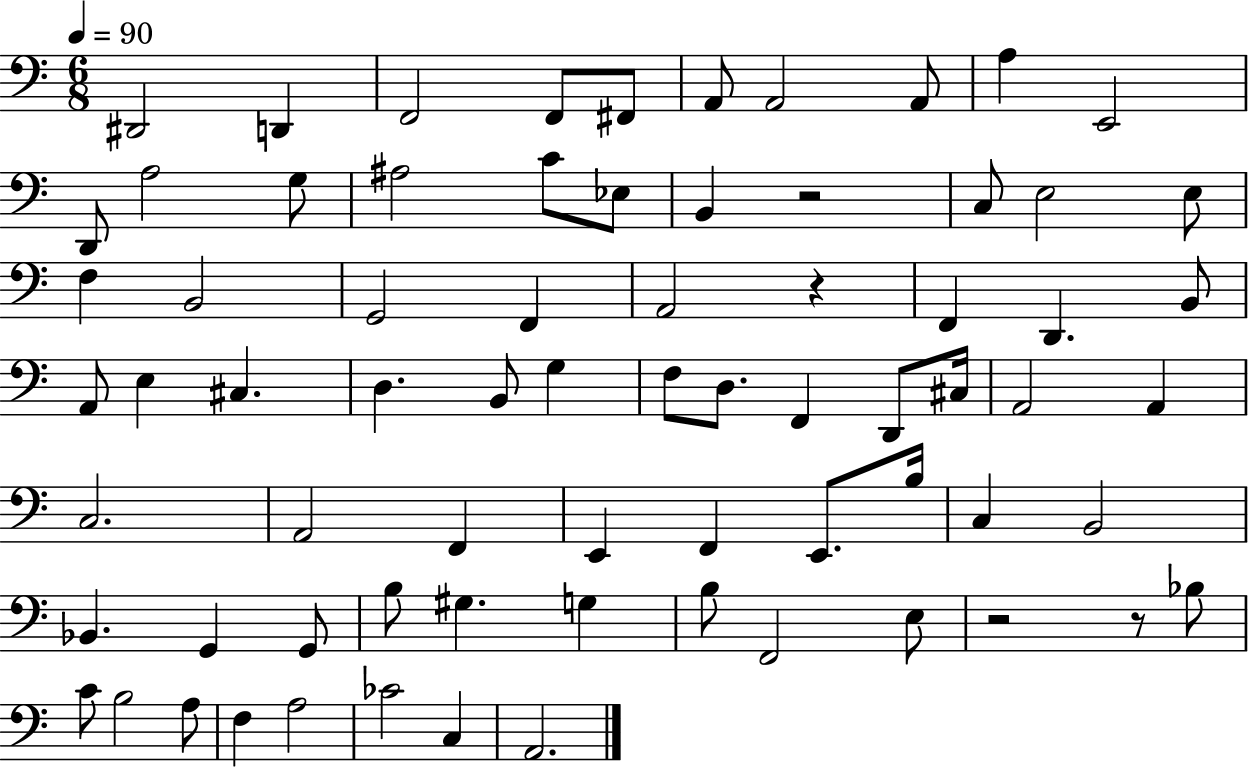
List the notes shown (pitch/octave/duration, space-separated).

D#2/h D2/q F2/h F2/e F#2/e A2/e A2/h A2/e A3/q E2/h D2/e A3/h G3/e A#3/h C4/e Eb3/e B2/q R/h C3/e E3/h E3/e F3/q B2/h G2/h F2/q A2/h R/q F2/q D2/q. B2/e A2/e E3/q C#3/q. D3/q. B2/e G3/q F3/e D3/e. F2/q D2/e C#3/s A2/h A2/q C3/h. A2/h F2/q E2/q F2/q E2/e. B3/s C3/q B2/h Bb2/q. G2/q G2/e B3/e G#3/q. G3/q B3/e F2/h E3/e R/h R/e Bb3/e C4/e B3/h A3/e F3/q A3/h Cb4/h C3/q A2/h.